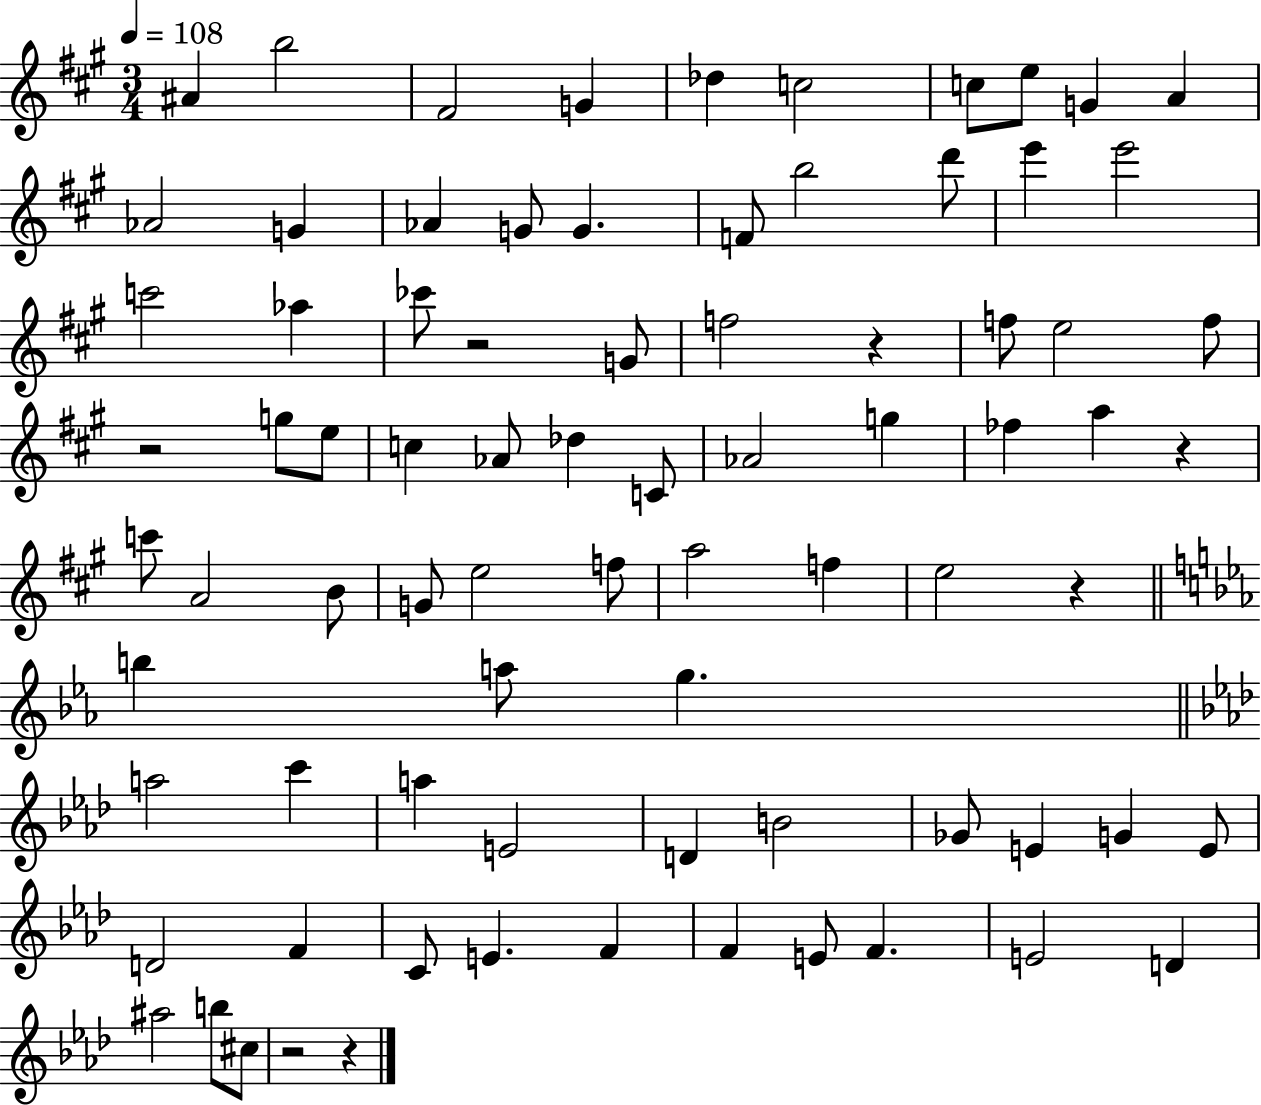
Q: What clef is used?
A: treble